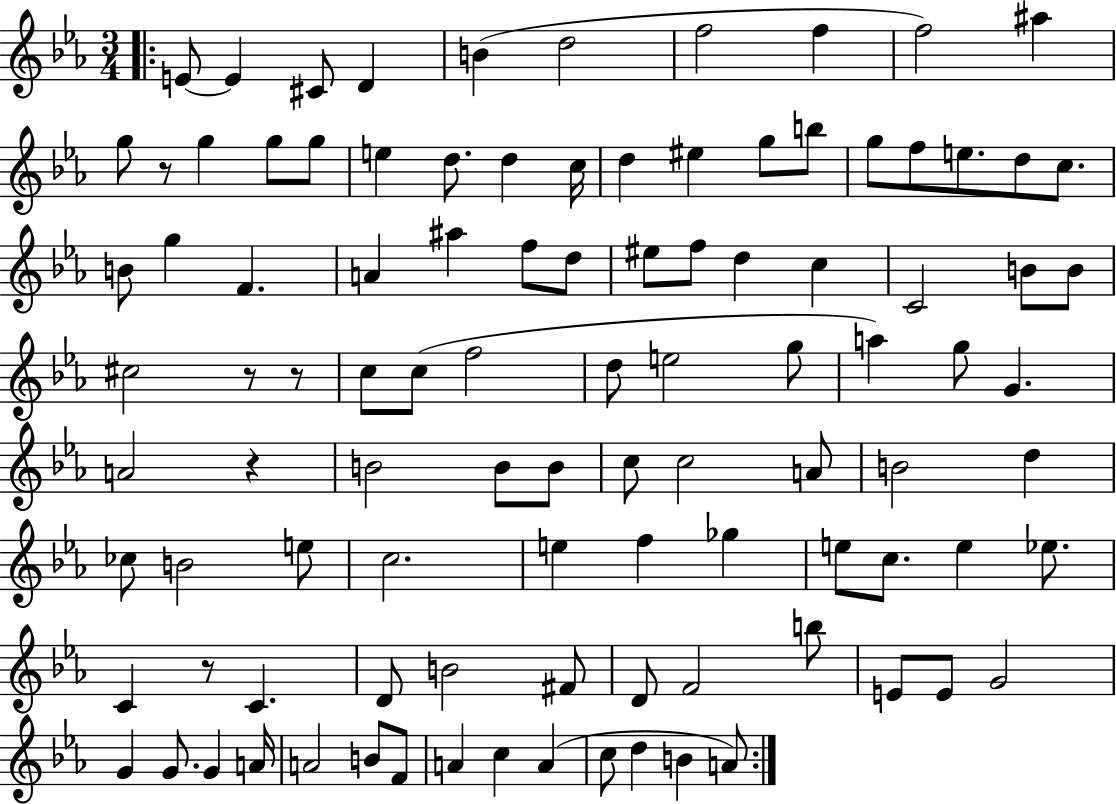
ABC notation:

X:1
T:
M:3/4
L:1/8
K:Eb
|: =E- =E2 ^C D2 | (=B2 d4 | f4 f2 | f4) ^a2 |
g z g2 g g | =e2 d3/2 d2 c/2 | d2 ^e2 g =b | g f =e3/2 d c3/2 |
=B g2 F3 | =A2 ^a2 f d | ^e f d2 c2 | C4 =B =B |
^c4 z z | c (c f4 | d =e4 g | =a2) g G3 |
=A4 z2 | =B4 =B =B | c c4 =A | =B4 d2 |
_c =B4 =e | c6 | =e2 f2 _g2 | =e c3/2 =e2 _e3/2 |
C2 z C3 | D =B4 ^F | D F4 =b | =E =E G4 |
G2 G3/2 G2 =A/2 | =A4 =B F | =A2 c2 (=A2 | c d2 =B2 =A) :|